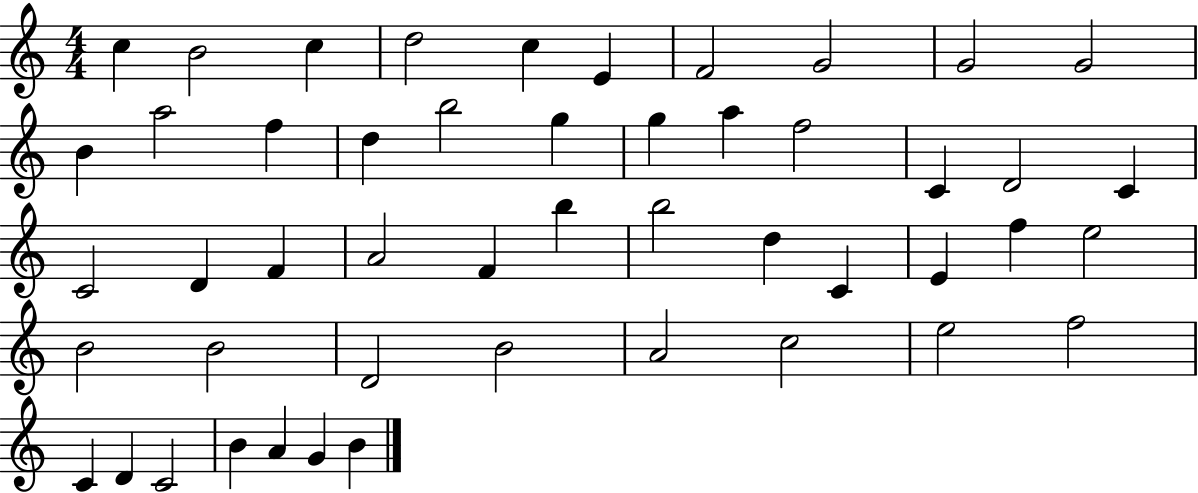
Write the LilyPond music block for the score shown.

{
  \clef treble
  \numericTimeSignature
  \time 4/4
  \key c \major
  c''4 b'2 c''4 | d''2 c''4 e'4 | f'2 g'2 | g'2 g'2 | \break b'4 a''2 f''4 | d''4 b''2 g''4 | g''4 a''4 f''2 | c'4 d'2 c'4 | \break c'2 d'4 f'4 | a'2 f'4 b''4 | b''2 d''4 c'4 | e'4 f''4 e''2 | \break b'2 b'2 | d'2 b'2 | a'2 c''2 | e''2 f''2 | \break c'4 d'4 c'2 | b'4 a'4 g'4 b'4 | \bar "|."
}